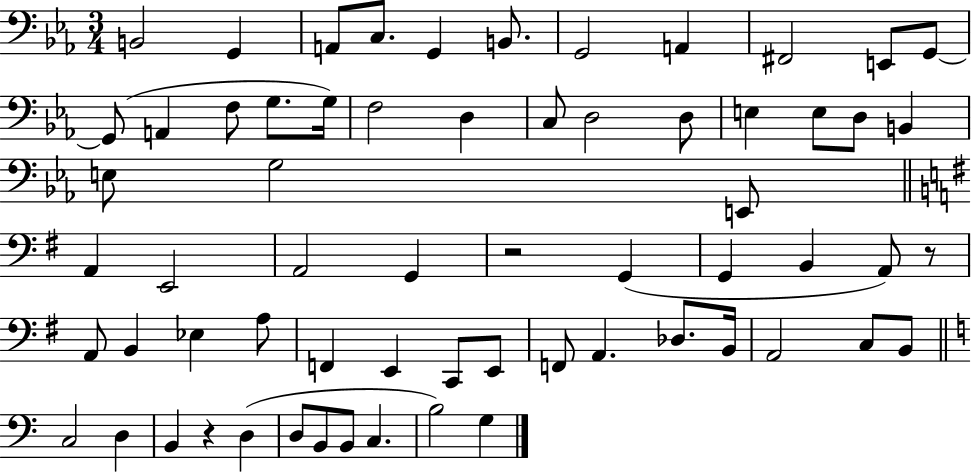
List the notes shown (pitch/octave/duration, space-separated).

B2/h G2/q A2/e C3/e. G2/q B2/e. G2/h A2/q F#2/h E2/e G2/e G2/e A2/q F3/e G3/e. G3/s F3/h D3/q C3/e D3/h D3/e E3/q E3/e D3/e B2/q E3/e G3/h E2/e A2/q E2/h A2/h G2/q R/h G2/q G2/q B2/q A2/e R/e A2/e B2/q Eb3/q A3/e F2/q E2/q C2/e E2/e F2/e A2/q. Db3/e. B2/s A2/h C3/e B2/e C3/h D3/q B2/q R/q D3/q D3/e B2/e B2/e C3/q. B3/h G3/q